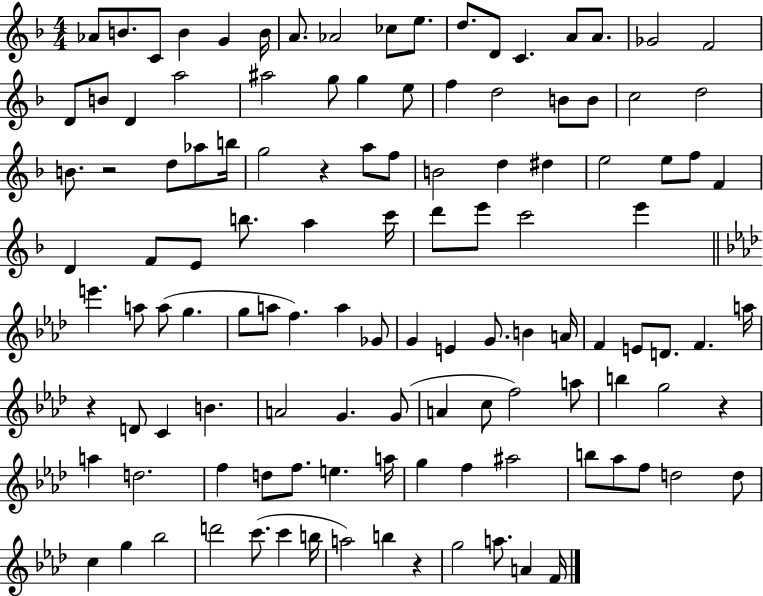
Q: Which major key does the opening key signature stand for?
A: F major